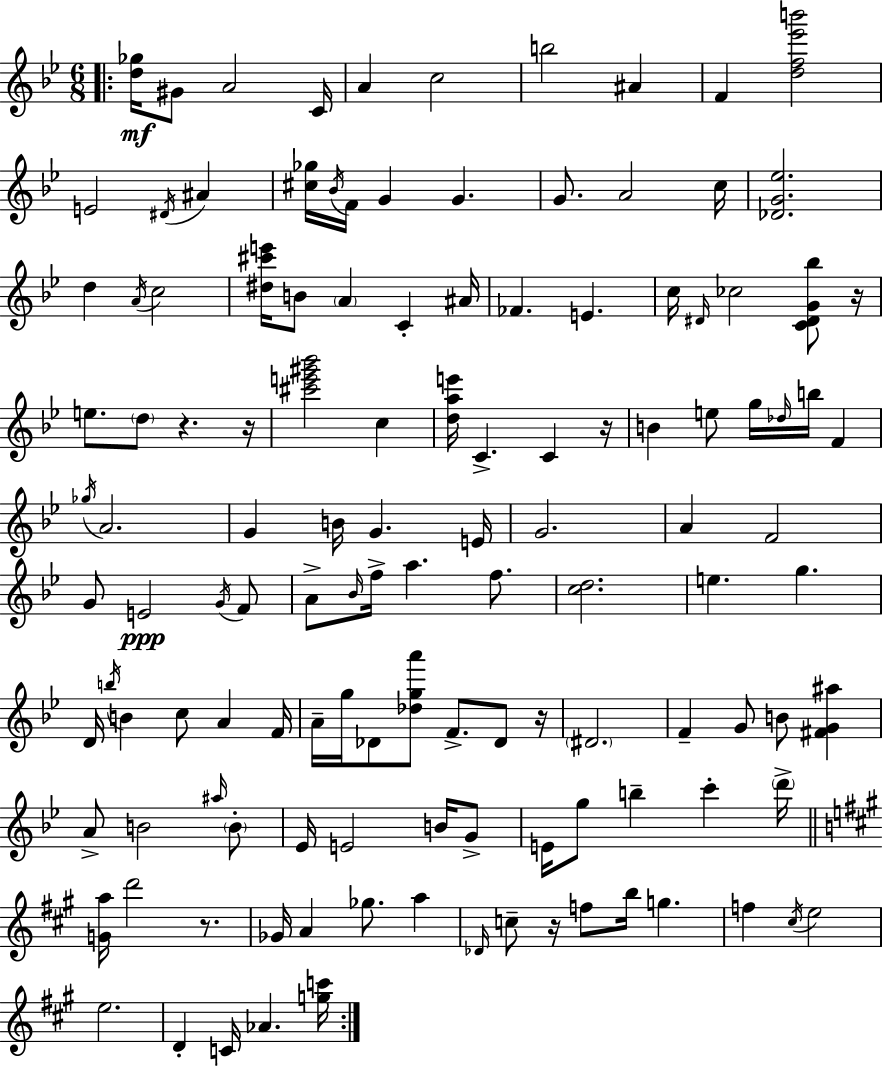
[D5,Gb5]/s G#4/e A4/h C4/s A4/q C5/h B5/h A#4/q F4/q [D5,F5,Eb6,B6]/h E4/h {D#4/s} A#4/q [C#5,Gb5]/s {Bb4/s} F4/s G4/q G4/q. G4/e. A4/h C5/s [Db4,G4,Eb5]/h. D5/q {A4/s} C5/h [D#5,C#6,E6]/s B4/e A4/q C4/q A#4/s Fb4/q. E4/q. C5/s {D#4/s} Cb5/h [C4,D#4,G4,Bb5]/e R/s E5/e. D5/e R/q. R/s [C#6,E6,G#6,Bb6]/h C5/q [D5,A5,E6]/s C4/q. C4/q R/s B4/q E5/e G5/s {Db5/s} B5/s F4/q {Gb5/s} A4/h. G4/q B4/s G4/q. E4/s G4/h. A4/q F4/h G4/e E4/h {G4/s} F4/e A4/e {Bb4/s} F5/s A5/q. F5/e. [C5,D5]/h. E5/q. G5/q. D4/s {B5/s} B4/q C5/e A4/q F4/s A4/s G5/s Db4/e [Db5,G5,A6]/e F4/e. Db4/e R/s D#4/h. F4/q G4/e B4/e [F#4,G4,A#5]/q A4/e B4/h {A#5/s} B4/e Eb4/s E4/h B4/s G4/e E4/s G5/e B5/q C6/q D6/s [G4,A5]/s D6/h R/e. Gb4/s A4/q Gb5/e. A5/q {Db4/s} C5/e R/s F5/e B5/s G5/q. F5/q {C#5/s} E5/h E5/h. D4/q C4/s Ab4/q. [G5,C6]/s